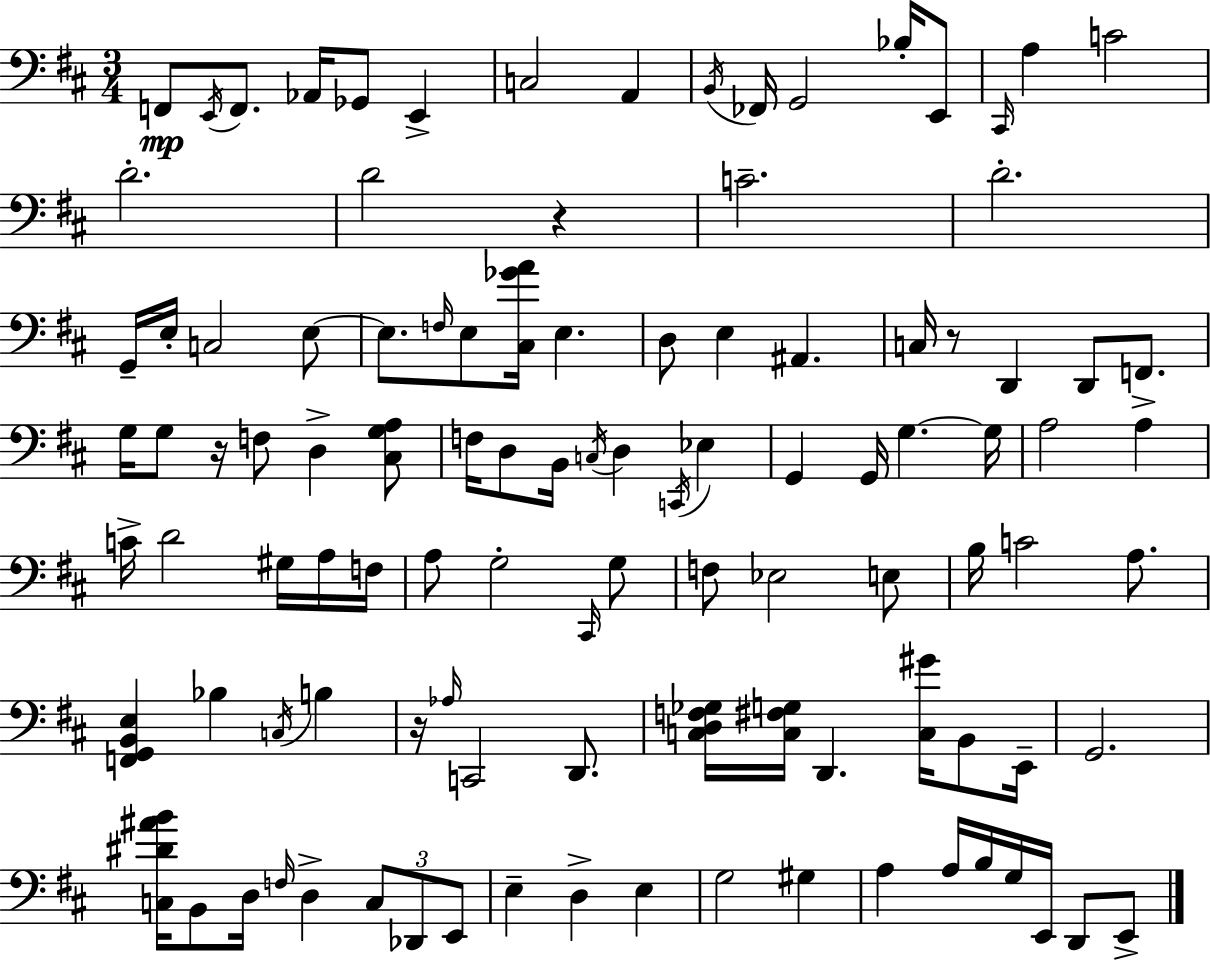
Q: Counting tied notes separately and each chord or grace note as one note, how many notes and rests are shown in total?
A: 107